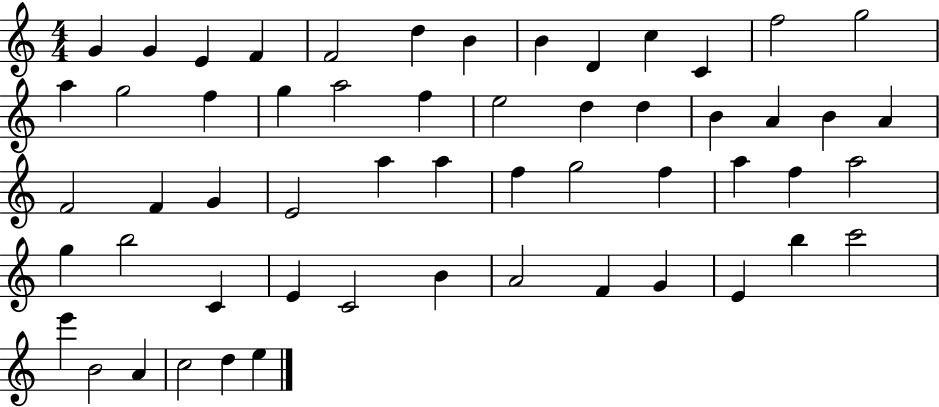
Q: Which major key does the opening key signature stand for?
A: C major